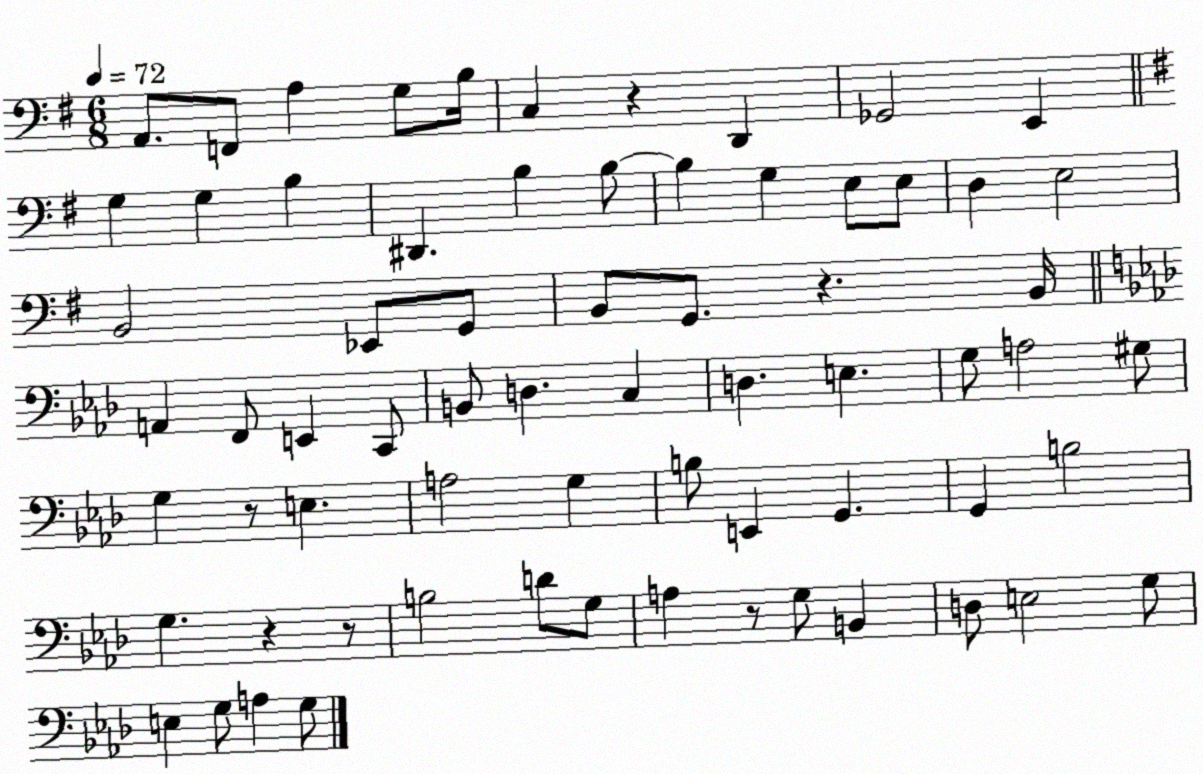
X:1
T:
M:6/8
L:1/8
Q:1/4=72
K:G clef=bass
A,,3/2 =F,, A,2 G, B,/2 | C,2 z2 D,,2 | _G,,4 E,,2 ||
K:Em clef=bass
G,2 G,2 B,2 | ^D,,3 B,2 B,- | B,2 G,2 E, E, | D,2 E,4 |
B,,4 _E,, G,, | B,, G,,3/2 z3 B,,/2 ||
K:Fm clef=bass
=A,,2 F,, =E,,2 C,, | =B,, =D,3 C,2 | =D,3 =E,3 | G, =A,4 ^G, |
G,2 z =E,3 | =A,4 G,2 | =B, =E,,2 G,,3 | G,,2 =B,4 |
G,3 z2 z | =B,4 =D G, | =A,2 z G, =B,,2 | =D, =E,4 G, |
=E,2 G, =A,2 G, |]